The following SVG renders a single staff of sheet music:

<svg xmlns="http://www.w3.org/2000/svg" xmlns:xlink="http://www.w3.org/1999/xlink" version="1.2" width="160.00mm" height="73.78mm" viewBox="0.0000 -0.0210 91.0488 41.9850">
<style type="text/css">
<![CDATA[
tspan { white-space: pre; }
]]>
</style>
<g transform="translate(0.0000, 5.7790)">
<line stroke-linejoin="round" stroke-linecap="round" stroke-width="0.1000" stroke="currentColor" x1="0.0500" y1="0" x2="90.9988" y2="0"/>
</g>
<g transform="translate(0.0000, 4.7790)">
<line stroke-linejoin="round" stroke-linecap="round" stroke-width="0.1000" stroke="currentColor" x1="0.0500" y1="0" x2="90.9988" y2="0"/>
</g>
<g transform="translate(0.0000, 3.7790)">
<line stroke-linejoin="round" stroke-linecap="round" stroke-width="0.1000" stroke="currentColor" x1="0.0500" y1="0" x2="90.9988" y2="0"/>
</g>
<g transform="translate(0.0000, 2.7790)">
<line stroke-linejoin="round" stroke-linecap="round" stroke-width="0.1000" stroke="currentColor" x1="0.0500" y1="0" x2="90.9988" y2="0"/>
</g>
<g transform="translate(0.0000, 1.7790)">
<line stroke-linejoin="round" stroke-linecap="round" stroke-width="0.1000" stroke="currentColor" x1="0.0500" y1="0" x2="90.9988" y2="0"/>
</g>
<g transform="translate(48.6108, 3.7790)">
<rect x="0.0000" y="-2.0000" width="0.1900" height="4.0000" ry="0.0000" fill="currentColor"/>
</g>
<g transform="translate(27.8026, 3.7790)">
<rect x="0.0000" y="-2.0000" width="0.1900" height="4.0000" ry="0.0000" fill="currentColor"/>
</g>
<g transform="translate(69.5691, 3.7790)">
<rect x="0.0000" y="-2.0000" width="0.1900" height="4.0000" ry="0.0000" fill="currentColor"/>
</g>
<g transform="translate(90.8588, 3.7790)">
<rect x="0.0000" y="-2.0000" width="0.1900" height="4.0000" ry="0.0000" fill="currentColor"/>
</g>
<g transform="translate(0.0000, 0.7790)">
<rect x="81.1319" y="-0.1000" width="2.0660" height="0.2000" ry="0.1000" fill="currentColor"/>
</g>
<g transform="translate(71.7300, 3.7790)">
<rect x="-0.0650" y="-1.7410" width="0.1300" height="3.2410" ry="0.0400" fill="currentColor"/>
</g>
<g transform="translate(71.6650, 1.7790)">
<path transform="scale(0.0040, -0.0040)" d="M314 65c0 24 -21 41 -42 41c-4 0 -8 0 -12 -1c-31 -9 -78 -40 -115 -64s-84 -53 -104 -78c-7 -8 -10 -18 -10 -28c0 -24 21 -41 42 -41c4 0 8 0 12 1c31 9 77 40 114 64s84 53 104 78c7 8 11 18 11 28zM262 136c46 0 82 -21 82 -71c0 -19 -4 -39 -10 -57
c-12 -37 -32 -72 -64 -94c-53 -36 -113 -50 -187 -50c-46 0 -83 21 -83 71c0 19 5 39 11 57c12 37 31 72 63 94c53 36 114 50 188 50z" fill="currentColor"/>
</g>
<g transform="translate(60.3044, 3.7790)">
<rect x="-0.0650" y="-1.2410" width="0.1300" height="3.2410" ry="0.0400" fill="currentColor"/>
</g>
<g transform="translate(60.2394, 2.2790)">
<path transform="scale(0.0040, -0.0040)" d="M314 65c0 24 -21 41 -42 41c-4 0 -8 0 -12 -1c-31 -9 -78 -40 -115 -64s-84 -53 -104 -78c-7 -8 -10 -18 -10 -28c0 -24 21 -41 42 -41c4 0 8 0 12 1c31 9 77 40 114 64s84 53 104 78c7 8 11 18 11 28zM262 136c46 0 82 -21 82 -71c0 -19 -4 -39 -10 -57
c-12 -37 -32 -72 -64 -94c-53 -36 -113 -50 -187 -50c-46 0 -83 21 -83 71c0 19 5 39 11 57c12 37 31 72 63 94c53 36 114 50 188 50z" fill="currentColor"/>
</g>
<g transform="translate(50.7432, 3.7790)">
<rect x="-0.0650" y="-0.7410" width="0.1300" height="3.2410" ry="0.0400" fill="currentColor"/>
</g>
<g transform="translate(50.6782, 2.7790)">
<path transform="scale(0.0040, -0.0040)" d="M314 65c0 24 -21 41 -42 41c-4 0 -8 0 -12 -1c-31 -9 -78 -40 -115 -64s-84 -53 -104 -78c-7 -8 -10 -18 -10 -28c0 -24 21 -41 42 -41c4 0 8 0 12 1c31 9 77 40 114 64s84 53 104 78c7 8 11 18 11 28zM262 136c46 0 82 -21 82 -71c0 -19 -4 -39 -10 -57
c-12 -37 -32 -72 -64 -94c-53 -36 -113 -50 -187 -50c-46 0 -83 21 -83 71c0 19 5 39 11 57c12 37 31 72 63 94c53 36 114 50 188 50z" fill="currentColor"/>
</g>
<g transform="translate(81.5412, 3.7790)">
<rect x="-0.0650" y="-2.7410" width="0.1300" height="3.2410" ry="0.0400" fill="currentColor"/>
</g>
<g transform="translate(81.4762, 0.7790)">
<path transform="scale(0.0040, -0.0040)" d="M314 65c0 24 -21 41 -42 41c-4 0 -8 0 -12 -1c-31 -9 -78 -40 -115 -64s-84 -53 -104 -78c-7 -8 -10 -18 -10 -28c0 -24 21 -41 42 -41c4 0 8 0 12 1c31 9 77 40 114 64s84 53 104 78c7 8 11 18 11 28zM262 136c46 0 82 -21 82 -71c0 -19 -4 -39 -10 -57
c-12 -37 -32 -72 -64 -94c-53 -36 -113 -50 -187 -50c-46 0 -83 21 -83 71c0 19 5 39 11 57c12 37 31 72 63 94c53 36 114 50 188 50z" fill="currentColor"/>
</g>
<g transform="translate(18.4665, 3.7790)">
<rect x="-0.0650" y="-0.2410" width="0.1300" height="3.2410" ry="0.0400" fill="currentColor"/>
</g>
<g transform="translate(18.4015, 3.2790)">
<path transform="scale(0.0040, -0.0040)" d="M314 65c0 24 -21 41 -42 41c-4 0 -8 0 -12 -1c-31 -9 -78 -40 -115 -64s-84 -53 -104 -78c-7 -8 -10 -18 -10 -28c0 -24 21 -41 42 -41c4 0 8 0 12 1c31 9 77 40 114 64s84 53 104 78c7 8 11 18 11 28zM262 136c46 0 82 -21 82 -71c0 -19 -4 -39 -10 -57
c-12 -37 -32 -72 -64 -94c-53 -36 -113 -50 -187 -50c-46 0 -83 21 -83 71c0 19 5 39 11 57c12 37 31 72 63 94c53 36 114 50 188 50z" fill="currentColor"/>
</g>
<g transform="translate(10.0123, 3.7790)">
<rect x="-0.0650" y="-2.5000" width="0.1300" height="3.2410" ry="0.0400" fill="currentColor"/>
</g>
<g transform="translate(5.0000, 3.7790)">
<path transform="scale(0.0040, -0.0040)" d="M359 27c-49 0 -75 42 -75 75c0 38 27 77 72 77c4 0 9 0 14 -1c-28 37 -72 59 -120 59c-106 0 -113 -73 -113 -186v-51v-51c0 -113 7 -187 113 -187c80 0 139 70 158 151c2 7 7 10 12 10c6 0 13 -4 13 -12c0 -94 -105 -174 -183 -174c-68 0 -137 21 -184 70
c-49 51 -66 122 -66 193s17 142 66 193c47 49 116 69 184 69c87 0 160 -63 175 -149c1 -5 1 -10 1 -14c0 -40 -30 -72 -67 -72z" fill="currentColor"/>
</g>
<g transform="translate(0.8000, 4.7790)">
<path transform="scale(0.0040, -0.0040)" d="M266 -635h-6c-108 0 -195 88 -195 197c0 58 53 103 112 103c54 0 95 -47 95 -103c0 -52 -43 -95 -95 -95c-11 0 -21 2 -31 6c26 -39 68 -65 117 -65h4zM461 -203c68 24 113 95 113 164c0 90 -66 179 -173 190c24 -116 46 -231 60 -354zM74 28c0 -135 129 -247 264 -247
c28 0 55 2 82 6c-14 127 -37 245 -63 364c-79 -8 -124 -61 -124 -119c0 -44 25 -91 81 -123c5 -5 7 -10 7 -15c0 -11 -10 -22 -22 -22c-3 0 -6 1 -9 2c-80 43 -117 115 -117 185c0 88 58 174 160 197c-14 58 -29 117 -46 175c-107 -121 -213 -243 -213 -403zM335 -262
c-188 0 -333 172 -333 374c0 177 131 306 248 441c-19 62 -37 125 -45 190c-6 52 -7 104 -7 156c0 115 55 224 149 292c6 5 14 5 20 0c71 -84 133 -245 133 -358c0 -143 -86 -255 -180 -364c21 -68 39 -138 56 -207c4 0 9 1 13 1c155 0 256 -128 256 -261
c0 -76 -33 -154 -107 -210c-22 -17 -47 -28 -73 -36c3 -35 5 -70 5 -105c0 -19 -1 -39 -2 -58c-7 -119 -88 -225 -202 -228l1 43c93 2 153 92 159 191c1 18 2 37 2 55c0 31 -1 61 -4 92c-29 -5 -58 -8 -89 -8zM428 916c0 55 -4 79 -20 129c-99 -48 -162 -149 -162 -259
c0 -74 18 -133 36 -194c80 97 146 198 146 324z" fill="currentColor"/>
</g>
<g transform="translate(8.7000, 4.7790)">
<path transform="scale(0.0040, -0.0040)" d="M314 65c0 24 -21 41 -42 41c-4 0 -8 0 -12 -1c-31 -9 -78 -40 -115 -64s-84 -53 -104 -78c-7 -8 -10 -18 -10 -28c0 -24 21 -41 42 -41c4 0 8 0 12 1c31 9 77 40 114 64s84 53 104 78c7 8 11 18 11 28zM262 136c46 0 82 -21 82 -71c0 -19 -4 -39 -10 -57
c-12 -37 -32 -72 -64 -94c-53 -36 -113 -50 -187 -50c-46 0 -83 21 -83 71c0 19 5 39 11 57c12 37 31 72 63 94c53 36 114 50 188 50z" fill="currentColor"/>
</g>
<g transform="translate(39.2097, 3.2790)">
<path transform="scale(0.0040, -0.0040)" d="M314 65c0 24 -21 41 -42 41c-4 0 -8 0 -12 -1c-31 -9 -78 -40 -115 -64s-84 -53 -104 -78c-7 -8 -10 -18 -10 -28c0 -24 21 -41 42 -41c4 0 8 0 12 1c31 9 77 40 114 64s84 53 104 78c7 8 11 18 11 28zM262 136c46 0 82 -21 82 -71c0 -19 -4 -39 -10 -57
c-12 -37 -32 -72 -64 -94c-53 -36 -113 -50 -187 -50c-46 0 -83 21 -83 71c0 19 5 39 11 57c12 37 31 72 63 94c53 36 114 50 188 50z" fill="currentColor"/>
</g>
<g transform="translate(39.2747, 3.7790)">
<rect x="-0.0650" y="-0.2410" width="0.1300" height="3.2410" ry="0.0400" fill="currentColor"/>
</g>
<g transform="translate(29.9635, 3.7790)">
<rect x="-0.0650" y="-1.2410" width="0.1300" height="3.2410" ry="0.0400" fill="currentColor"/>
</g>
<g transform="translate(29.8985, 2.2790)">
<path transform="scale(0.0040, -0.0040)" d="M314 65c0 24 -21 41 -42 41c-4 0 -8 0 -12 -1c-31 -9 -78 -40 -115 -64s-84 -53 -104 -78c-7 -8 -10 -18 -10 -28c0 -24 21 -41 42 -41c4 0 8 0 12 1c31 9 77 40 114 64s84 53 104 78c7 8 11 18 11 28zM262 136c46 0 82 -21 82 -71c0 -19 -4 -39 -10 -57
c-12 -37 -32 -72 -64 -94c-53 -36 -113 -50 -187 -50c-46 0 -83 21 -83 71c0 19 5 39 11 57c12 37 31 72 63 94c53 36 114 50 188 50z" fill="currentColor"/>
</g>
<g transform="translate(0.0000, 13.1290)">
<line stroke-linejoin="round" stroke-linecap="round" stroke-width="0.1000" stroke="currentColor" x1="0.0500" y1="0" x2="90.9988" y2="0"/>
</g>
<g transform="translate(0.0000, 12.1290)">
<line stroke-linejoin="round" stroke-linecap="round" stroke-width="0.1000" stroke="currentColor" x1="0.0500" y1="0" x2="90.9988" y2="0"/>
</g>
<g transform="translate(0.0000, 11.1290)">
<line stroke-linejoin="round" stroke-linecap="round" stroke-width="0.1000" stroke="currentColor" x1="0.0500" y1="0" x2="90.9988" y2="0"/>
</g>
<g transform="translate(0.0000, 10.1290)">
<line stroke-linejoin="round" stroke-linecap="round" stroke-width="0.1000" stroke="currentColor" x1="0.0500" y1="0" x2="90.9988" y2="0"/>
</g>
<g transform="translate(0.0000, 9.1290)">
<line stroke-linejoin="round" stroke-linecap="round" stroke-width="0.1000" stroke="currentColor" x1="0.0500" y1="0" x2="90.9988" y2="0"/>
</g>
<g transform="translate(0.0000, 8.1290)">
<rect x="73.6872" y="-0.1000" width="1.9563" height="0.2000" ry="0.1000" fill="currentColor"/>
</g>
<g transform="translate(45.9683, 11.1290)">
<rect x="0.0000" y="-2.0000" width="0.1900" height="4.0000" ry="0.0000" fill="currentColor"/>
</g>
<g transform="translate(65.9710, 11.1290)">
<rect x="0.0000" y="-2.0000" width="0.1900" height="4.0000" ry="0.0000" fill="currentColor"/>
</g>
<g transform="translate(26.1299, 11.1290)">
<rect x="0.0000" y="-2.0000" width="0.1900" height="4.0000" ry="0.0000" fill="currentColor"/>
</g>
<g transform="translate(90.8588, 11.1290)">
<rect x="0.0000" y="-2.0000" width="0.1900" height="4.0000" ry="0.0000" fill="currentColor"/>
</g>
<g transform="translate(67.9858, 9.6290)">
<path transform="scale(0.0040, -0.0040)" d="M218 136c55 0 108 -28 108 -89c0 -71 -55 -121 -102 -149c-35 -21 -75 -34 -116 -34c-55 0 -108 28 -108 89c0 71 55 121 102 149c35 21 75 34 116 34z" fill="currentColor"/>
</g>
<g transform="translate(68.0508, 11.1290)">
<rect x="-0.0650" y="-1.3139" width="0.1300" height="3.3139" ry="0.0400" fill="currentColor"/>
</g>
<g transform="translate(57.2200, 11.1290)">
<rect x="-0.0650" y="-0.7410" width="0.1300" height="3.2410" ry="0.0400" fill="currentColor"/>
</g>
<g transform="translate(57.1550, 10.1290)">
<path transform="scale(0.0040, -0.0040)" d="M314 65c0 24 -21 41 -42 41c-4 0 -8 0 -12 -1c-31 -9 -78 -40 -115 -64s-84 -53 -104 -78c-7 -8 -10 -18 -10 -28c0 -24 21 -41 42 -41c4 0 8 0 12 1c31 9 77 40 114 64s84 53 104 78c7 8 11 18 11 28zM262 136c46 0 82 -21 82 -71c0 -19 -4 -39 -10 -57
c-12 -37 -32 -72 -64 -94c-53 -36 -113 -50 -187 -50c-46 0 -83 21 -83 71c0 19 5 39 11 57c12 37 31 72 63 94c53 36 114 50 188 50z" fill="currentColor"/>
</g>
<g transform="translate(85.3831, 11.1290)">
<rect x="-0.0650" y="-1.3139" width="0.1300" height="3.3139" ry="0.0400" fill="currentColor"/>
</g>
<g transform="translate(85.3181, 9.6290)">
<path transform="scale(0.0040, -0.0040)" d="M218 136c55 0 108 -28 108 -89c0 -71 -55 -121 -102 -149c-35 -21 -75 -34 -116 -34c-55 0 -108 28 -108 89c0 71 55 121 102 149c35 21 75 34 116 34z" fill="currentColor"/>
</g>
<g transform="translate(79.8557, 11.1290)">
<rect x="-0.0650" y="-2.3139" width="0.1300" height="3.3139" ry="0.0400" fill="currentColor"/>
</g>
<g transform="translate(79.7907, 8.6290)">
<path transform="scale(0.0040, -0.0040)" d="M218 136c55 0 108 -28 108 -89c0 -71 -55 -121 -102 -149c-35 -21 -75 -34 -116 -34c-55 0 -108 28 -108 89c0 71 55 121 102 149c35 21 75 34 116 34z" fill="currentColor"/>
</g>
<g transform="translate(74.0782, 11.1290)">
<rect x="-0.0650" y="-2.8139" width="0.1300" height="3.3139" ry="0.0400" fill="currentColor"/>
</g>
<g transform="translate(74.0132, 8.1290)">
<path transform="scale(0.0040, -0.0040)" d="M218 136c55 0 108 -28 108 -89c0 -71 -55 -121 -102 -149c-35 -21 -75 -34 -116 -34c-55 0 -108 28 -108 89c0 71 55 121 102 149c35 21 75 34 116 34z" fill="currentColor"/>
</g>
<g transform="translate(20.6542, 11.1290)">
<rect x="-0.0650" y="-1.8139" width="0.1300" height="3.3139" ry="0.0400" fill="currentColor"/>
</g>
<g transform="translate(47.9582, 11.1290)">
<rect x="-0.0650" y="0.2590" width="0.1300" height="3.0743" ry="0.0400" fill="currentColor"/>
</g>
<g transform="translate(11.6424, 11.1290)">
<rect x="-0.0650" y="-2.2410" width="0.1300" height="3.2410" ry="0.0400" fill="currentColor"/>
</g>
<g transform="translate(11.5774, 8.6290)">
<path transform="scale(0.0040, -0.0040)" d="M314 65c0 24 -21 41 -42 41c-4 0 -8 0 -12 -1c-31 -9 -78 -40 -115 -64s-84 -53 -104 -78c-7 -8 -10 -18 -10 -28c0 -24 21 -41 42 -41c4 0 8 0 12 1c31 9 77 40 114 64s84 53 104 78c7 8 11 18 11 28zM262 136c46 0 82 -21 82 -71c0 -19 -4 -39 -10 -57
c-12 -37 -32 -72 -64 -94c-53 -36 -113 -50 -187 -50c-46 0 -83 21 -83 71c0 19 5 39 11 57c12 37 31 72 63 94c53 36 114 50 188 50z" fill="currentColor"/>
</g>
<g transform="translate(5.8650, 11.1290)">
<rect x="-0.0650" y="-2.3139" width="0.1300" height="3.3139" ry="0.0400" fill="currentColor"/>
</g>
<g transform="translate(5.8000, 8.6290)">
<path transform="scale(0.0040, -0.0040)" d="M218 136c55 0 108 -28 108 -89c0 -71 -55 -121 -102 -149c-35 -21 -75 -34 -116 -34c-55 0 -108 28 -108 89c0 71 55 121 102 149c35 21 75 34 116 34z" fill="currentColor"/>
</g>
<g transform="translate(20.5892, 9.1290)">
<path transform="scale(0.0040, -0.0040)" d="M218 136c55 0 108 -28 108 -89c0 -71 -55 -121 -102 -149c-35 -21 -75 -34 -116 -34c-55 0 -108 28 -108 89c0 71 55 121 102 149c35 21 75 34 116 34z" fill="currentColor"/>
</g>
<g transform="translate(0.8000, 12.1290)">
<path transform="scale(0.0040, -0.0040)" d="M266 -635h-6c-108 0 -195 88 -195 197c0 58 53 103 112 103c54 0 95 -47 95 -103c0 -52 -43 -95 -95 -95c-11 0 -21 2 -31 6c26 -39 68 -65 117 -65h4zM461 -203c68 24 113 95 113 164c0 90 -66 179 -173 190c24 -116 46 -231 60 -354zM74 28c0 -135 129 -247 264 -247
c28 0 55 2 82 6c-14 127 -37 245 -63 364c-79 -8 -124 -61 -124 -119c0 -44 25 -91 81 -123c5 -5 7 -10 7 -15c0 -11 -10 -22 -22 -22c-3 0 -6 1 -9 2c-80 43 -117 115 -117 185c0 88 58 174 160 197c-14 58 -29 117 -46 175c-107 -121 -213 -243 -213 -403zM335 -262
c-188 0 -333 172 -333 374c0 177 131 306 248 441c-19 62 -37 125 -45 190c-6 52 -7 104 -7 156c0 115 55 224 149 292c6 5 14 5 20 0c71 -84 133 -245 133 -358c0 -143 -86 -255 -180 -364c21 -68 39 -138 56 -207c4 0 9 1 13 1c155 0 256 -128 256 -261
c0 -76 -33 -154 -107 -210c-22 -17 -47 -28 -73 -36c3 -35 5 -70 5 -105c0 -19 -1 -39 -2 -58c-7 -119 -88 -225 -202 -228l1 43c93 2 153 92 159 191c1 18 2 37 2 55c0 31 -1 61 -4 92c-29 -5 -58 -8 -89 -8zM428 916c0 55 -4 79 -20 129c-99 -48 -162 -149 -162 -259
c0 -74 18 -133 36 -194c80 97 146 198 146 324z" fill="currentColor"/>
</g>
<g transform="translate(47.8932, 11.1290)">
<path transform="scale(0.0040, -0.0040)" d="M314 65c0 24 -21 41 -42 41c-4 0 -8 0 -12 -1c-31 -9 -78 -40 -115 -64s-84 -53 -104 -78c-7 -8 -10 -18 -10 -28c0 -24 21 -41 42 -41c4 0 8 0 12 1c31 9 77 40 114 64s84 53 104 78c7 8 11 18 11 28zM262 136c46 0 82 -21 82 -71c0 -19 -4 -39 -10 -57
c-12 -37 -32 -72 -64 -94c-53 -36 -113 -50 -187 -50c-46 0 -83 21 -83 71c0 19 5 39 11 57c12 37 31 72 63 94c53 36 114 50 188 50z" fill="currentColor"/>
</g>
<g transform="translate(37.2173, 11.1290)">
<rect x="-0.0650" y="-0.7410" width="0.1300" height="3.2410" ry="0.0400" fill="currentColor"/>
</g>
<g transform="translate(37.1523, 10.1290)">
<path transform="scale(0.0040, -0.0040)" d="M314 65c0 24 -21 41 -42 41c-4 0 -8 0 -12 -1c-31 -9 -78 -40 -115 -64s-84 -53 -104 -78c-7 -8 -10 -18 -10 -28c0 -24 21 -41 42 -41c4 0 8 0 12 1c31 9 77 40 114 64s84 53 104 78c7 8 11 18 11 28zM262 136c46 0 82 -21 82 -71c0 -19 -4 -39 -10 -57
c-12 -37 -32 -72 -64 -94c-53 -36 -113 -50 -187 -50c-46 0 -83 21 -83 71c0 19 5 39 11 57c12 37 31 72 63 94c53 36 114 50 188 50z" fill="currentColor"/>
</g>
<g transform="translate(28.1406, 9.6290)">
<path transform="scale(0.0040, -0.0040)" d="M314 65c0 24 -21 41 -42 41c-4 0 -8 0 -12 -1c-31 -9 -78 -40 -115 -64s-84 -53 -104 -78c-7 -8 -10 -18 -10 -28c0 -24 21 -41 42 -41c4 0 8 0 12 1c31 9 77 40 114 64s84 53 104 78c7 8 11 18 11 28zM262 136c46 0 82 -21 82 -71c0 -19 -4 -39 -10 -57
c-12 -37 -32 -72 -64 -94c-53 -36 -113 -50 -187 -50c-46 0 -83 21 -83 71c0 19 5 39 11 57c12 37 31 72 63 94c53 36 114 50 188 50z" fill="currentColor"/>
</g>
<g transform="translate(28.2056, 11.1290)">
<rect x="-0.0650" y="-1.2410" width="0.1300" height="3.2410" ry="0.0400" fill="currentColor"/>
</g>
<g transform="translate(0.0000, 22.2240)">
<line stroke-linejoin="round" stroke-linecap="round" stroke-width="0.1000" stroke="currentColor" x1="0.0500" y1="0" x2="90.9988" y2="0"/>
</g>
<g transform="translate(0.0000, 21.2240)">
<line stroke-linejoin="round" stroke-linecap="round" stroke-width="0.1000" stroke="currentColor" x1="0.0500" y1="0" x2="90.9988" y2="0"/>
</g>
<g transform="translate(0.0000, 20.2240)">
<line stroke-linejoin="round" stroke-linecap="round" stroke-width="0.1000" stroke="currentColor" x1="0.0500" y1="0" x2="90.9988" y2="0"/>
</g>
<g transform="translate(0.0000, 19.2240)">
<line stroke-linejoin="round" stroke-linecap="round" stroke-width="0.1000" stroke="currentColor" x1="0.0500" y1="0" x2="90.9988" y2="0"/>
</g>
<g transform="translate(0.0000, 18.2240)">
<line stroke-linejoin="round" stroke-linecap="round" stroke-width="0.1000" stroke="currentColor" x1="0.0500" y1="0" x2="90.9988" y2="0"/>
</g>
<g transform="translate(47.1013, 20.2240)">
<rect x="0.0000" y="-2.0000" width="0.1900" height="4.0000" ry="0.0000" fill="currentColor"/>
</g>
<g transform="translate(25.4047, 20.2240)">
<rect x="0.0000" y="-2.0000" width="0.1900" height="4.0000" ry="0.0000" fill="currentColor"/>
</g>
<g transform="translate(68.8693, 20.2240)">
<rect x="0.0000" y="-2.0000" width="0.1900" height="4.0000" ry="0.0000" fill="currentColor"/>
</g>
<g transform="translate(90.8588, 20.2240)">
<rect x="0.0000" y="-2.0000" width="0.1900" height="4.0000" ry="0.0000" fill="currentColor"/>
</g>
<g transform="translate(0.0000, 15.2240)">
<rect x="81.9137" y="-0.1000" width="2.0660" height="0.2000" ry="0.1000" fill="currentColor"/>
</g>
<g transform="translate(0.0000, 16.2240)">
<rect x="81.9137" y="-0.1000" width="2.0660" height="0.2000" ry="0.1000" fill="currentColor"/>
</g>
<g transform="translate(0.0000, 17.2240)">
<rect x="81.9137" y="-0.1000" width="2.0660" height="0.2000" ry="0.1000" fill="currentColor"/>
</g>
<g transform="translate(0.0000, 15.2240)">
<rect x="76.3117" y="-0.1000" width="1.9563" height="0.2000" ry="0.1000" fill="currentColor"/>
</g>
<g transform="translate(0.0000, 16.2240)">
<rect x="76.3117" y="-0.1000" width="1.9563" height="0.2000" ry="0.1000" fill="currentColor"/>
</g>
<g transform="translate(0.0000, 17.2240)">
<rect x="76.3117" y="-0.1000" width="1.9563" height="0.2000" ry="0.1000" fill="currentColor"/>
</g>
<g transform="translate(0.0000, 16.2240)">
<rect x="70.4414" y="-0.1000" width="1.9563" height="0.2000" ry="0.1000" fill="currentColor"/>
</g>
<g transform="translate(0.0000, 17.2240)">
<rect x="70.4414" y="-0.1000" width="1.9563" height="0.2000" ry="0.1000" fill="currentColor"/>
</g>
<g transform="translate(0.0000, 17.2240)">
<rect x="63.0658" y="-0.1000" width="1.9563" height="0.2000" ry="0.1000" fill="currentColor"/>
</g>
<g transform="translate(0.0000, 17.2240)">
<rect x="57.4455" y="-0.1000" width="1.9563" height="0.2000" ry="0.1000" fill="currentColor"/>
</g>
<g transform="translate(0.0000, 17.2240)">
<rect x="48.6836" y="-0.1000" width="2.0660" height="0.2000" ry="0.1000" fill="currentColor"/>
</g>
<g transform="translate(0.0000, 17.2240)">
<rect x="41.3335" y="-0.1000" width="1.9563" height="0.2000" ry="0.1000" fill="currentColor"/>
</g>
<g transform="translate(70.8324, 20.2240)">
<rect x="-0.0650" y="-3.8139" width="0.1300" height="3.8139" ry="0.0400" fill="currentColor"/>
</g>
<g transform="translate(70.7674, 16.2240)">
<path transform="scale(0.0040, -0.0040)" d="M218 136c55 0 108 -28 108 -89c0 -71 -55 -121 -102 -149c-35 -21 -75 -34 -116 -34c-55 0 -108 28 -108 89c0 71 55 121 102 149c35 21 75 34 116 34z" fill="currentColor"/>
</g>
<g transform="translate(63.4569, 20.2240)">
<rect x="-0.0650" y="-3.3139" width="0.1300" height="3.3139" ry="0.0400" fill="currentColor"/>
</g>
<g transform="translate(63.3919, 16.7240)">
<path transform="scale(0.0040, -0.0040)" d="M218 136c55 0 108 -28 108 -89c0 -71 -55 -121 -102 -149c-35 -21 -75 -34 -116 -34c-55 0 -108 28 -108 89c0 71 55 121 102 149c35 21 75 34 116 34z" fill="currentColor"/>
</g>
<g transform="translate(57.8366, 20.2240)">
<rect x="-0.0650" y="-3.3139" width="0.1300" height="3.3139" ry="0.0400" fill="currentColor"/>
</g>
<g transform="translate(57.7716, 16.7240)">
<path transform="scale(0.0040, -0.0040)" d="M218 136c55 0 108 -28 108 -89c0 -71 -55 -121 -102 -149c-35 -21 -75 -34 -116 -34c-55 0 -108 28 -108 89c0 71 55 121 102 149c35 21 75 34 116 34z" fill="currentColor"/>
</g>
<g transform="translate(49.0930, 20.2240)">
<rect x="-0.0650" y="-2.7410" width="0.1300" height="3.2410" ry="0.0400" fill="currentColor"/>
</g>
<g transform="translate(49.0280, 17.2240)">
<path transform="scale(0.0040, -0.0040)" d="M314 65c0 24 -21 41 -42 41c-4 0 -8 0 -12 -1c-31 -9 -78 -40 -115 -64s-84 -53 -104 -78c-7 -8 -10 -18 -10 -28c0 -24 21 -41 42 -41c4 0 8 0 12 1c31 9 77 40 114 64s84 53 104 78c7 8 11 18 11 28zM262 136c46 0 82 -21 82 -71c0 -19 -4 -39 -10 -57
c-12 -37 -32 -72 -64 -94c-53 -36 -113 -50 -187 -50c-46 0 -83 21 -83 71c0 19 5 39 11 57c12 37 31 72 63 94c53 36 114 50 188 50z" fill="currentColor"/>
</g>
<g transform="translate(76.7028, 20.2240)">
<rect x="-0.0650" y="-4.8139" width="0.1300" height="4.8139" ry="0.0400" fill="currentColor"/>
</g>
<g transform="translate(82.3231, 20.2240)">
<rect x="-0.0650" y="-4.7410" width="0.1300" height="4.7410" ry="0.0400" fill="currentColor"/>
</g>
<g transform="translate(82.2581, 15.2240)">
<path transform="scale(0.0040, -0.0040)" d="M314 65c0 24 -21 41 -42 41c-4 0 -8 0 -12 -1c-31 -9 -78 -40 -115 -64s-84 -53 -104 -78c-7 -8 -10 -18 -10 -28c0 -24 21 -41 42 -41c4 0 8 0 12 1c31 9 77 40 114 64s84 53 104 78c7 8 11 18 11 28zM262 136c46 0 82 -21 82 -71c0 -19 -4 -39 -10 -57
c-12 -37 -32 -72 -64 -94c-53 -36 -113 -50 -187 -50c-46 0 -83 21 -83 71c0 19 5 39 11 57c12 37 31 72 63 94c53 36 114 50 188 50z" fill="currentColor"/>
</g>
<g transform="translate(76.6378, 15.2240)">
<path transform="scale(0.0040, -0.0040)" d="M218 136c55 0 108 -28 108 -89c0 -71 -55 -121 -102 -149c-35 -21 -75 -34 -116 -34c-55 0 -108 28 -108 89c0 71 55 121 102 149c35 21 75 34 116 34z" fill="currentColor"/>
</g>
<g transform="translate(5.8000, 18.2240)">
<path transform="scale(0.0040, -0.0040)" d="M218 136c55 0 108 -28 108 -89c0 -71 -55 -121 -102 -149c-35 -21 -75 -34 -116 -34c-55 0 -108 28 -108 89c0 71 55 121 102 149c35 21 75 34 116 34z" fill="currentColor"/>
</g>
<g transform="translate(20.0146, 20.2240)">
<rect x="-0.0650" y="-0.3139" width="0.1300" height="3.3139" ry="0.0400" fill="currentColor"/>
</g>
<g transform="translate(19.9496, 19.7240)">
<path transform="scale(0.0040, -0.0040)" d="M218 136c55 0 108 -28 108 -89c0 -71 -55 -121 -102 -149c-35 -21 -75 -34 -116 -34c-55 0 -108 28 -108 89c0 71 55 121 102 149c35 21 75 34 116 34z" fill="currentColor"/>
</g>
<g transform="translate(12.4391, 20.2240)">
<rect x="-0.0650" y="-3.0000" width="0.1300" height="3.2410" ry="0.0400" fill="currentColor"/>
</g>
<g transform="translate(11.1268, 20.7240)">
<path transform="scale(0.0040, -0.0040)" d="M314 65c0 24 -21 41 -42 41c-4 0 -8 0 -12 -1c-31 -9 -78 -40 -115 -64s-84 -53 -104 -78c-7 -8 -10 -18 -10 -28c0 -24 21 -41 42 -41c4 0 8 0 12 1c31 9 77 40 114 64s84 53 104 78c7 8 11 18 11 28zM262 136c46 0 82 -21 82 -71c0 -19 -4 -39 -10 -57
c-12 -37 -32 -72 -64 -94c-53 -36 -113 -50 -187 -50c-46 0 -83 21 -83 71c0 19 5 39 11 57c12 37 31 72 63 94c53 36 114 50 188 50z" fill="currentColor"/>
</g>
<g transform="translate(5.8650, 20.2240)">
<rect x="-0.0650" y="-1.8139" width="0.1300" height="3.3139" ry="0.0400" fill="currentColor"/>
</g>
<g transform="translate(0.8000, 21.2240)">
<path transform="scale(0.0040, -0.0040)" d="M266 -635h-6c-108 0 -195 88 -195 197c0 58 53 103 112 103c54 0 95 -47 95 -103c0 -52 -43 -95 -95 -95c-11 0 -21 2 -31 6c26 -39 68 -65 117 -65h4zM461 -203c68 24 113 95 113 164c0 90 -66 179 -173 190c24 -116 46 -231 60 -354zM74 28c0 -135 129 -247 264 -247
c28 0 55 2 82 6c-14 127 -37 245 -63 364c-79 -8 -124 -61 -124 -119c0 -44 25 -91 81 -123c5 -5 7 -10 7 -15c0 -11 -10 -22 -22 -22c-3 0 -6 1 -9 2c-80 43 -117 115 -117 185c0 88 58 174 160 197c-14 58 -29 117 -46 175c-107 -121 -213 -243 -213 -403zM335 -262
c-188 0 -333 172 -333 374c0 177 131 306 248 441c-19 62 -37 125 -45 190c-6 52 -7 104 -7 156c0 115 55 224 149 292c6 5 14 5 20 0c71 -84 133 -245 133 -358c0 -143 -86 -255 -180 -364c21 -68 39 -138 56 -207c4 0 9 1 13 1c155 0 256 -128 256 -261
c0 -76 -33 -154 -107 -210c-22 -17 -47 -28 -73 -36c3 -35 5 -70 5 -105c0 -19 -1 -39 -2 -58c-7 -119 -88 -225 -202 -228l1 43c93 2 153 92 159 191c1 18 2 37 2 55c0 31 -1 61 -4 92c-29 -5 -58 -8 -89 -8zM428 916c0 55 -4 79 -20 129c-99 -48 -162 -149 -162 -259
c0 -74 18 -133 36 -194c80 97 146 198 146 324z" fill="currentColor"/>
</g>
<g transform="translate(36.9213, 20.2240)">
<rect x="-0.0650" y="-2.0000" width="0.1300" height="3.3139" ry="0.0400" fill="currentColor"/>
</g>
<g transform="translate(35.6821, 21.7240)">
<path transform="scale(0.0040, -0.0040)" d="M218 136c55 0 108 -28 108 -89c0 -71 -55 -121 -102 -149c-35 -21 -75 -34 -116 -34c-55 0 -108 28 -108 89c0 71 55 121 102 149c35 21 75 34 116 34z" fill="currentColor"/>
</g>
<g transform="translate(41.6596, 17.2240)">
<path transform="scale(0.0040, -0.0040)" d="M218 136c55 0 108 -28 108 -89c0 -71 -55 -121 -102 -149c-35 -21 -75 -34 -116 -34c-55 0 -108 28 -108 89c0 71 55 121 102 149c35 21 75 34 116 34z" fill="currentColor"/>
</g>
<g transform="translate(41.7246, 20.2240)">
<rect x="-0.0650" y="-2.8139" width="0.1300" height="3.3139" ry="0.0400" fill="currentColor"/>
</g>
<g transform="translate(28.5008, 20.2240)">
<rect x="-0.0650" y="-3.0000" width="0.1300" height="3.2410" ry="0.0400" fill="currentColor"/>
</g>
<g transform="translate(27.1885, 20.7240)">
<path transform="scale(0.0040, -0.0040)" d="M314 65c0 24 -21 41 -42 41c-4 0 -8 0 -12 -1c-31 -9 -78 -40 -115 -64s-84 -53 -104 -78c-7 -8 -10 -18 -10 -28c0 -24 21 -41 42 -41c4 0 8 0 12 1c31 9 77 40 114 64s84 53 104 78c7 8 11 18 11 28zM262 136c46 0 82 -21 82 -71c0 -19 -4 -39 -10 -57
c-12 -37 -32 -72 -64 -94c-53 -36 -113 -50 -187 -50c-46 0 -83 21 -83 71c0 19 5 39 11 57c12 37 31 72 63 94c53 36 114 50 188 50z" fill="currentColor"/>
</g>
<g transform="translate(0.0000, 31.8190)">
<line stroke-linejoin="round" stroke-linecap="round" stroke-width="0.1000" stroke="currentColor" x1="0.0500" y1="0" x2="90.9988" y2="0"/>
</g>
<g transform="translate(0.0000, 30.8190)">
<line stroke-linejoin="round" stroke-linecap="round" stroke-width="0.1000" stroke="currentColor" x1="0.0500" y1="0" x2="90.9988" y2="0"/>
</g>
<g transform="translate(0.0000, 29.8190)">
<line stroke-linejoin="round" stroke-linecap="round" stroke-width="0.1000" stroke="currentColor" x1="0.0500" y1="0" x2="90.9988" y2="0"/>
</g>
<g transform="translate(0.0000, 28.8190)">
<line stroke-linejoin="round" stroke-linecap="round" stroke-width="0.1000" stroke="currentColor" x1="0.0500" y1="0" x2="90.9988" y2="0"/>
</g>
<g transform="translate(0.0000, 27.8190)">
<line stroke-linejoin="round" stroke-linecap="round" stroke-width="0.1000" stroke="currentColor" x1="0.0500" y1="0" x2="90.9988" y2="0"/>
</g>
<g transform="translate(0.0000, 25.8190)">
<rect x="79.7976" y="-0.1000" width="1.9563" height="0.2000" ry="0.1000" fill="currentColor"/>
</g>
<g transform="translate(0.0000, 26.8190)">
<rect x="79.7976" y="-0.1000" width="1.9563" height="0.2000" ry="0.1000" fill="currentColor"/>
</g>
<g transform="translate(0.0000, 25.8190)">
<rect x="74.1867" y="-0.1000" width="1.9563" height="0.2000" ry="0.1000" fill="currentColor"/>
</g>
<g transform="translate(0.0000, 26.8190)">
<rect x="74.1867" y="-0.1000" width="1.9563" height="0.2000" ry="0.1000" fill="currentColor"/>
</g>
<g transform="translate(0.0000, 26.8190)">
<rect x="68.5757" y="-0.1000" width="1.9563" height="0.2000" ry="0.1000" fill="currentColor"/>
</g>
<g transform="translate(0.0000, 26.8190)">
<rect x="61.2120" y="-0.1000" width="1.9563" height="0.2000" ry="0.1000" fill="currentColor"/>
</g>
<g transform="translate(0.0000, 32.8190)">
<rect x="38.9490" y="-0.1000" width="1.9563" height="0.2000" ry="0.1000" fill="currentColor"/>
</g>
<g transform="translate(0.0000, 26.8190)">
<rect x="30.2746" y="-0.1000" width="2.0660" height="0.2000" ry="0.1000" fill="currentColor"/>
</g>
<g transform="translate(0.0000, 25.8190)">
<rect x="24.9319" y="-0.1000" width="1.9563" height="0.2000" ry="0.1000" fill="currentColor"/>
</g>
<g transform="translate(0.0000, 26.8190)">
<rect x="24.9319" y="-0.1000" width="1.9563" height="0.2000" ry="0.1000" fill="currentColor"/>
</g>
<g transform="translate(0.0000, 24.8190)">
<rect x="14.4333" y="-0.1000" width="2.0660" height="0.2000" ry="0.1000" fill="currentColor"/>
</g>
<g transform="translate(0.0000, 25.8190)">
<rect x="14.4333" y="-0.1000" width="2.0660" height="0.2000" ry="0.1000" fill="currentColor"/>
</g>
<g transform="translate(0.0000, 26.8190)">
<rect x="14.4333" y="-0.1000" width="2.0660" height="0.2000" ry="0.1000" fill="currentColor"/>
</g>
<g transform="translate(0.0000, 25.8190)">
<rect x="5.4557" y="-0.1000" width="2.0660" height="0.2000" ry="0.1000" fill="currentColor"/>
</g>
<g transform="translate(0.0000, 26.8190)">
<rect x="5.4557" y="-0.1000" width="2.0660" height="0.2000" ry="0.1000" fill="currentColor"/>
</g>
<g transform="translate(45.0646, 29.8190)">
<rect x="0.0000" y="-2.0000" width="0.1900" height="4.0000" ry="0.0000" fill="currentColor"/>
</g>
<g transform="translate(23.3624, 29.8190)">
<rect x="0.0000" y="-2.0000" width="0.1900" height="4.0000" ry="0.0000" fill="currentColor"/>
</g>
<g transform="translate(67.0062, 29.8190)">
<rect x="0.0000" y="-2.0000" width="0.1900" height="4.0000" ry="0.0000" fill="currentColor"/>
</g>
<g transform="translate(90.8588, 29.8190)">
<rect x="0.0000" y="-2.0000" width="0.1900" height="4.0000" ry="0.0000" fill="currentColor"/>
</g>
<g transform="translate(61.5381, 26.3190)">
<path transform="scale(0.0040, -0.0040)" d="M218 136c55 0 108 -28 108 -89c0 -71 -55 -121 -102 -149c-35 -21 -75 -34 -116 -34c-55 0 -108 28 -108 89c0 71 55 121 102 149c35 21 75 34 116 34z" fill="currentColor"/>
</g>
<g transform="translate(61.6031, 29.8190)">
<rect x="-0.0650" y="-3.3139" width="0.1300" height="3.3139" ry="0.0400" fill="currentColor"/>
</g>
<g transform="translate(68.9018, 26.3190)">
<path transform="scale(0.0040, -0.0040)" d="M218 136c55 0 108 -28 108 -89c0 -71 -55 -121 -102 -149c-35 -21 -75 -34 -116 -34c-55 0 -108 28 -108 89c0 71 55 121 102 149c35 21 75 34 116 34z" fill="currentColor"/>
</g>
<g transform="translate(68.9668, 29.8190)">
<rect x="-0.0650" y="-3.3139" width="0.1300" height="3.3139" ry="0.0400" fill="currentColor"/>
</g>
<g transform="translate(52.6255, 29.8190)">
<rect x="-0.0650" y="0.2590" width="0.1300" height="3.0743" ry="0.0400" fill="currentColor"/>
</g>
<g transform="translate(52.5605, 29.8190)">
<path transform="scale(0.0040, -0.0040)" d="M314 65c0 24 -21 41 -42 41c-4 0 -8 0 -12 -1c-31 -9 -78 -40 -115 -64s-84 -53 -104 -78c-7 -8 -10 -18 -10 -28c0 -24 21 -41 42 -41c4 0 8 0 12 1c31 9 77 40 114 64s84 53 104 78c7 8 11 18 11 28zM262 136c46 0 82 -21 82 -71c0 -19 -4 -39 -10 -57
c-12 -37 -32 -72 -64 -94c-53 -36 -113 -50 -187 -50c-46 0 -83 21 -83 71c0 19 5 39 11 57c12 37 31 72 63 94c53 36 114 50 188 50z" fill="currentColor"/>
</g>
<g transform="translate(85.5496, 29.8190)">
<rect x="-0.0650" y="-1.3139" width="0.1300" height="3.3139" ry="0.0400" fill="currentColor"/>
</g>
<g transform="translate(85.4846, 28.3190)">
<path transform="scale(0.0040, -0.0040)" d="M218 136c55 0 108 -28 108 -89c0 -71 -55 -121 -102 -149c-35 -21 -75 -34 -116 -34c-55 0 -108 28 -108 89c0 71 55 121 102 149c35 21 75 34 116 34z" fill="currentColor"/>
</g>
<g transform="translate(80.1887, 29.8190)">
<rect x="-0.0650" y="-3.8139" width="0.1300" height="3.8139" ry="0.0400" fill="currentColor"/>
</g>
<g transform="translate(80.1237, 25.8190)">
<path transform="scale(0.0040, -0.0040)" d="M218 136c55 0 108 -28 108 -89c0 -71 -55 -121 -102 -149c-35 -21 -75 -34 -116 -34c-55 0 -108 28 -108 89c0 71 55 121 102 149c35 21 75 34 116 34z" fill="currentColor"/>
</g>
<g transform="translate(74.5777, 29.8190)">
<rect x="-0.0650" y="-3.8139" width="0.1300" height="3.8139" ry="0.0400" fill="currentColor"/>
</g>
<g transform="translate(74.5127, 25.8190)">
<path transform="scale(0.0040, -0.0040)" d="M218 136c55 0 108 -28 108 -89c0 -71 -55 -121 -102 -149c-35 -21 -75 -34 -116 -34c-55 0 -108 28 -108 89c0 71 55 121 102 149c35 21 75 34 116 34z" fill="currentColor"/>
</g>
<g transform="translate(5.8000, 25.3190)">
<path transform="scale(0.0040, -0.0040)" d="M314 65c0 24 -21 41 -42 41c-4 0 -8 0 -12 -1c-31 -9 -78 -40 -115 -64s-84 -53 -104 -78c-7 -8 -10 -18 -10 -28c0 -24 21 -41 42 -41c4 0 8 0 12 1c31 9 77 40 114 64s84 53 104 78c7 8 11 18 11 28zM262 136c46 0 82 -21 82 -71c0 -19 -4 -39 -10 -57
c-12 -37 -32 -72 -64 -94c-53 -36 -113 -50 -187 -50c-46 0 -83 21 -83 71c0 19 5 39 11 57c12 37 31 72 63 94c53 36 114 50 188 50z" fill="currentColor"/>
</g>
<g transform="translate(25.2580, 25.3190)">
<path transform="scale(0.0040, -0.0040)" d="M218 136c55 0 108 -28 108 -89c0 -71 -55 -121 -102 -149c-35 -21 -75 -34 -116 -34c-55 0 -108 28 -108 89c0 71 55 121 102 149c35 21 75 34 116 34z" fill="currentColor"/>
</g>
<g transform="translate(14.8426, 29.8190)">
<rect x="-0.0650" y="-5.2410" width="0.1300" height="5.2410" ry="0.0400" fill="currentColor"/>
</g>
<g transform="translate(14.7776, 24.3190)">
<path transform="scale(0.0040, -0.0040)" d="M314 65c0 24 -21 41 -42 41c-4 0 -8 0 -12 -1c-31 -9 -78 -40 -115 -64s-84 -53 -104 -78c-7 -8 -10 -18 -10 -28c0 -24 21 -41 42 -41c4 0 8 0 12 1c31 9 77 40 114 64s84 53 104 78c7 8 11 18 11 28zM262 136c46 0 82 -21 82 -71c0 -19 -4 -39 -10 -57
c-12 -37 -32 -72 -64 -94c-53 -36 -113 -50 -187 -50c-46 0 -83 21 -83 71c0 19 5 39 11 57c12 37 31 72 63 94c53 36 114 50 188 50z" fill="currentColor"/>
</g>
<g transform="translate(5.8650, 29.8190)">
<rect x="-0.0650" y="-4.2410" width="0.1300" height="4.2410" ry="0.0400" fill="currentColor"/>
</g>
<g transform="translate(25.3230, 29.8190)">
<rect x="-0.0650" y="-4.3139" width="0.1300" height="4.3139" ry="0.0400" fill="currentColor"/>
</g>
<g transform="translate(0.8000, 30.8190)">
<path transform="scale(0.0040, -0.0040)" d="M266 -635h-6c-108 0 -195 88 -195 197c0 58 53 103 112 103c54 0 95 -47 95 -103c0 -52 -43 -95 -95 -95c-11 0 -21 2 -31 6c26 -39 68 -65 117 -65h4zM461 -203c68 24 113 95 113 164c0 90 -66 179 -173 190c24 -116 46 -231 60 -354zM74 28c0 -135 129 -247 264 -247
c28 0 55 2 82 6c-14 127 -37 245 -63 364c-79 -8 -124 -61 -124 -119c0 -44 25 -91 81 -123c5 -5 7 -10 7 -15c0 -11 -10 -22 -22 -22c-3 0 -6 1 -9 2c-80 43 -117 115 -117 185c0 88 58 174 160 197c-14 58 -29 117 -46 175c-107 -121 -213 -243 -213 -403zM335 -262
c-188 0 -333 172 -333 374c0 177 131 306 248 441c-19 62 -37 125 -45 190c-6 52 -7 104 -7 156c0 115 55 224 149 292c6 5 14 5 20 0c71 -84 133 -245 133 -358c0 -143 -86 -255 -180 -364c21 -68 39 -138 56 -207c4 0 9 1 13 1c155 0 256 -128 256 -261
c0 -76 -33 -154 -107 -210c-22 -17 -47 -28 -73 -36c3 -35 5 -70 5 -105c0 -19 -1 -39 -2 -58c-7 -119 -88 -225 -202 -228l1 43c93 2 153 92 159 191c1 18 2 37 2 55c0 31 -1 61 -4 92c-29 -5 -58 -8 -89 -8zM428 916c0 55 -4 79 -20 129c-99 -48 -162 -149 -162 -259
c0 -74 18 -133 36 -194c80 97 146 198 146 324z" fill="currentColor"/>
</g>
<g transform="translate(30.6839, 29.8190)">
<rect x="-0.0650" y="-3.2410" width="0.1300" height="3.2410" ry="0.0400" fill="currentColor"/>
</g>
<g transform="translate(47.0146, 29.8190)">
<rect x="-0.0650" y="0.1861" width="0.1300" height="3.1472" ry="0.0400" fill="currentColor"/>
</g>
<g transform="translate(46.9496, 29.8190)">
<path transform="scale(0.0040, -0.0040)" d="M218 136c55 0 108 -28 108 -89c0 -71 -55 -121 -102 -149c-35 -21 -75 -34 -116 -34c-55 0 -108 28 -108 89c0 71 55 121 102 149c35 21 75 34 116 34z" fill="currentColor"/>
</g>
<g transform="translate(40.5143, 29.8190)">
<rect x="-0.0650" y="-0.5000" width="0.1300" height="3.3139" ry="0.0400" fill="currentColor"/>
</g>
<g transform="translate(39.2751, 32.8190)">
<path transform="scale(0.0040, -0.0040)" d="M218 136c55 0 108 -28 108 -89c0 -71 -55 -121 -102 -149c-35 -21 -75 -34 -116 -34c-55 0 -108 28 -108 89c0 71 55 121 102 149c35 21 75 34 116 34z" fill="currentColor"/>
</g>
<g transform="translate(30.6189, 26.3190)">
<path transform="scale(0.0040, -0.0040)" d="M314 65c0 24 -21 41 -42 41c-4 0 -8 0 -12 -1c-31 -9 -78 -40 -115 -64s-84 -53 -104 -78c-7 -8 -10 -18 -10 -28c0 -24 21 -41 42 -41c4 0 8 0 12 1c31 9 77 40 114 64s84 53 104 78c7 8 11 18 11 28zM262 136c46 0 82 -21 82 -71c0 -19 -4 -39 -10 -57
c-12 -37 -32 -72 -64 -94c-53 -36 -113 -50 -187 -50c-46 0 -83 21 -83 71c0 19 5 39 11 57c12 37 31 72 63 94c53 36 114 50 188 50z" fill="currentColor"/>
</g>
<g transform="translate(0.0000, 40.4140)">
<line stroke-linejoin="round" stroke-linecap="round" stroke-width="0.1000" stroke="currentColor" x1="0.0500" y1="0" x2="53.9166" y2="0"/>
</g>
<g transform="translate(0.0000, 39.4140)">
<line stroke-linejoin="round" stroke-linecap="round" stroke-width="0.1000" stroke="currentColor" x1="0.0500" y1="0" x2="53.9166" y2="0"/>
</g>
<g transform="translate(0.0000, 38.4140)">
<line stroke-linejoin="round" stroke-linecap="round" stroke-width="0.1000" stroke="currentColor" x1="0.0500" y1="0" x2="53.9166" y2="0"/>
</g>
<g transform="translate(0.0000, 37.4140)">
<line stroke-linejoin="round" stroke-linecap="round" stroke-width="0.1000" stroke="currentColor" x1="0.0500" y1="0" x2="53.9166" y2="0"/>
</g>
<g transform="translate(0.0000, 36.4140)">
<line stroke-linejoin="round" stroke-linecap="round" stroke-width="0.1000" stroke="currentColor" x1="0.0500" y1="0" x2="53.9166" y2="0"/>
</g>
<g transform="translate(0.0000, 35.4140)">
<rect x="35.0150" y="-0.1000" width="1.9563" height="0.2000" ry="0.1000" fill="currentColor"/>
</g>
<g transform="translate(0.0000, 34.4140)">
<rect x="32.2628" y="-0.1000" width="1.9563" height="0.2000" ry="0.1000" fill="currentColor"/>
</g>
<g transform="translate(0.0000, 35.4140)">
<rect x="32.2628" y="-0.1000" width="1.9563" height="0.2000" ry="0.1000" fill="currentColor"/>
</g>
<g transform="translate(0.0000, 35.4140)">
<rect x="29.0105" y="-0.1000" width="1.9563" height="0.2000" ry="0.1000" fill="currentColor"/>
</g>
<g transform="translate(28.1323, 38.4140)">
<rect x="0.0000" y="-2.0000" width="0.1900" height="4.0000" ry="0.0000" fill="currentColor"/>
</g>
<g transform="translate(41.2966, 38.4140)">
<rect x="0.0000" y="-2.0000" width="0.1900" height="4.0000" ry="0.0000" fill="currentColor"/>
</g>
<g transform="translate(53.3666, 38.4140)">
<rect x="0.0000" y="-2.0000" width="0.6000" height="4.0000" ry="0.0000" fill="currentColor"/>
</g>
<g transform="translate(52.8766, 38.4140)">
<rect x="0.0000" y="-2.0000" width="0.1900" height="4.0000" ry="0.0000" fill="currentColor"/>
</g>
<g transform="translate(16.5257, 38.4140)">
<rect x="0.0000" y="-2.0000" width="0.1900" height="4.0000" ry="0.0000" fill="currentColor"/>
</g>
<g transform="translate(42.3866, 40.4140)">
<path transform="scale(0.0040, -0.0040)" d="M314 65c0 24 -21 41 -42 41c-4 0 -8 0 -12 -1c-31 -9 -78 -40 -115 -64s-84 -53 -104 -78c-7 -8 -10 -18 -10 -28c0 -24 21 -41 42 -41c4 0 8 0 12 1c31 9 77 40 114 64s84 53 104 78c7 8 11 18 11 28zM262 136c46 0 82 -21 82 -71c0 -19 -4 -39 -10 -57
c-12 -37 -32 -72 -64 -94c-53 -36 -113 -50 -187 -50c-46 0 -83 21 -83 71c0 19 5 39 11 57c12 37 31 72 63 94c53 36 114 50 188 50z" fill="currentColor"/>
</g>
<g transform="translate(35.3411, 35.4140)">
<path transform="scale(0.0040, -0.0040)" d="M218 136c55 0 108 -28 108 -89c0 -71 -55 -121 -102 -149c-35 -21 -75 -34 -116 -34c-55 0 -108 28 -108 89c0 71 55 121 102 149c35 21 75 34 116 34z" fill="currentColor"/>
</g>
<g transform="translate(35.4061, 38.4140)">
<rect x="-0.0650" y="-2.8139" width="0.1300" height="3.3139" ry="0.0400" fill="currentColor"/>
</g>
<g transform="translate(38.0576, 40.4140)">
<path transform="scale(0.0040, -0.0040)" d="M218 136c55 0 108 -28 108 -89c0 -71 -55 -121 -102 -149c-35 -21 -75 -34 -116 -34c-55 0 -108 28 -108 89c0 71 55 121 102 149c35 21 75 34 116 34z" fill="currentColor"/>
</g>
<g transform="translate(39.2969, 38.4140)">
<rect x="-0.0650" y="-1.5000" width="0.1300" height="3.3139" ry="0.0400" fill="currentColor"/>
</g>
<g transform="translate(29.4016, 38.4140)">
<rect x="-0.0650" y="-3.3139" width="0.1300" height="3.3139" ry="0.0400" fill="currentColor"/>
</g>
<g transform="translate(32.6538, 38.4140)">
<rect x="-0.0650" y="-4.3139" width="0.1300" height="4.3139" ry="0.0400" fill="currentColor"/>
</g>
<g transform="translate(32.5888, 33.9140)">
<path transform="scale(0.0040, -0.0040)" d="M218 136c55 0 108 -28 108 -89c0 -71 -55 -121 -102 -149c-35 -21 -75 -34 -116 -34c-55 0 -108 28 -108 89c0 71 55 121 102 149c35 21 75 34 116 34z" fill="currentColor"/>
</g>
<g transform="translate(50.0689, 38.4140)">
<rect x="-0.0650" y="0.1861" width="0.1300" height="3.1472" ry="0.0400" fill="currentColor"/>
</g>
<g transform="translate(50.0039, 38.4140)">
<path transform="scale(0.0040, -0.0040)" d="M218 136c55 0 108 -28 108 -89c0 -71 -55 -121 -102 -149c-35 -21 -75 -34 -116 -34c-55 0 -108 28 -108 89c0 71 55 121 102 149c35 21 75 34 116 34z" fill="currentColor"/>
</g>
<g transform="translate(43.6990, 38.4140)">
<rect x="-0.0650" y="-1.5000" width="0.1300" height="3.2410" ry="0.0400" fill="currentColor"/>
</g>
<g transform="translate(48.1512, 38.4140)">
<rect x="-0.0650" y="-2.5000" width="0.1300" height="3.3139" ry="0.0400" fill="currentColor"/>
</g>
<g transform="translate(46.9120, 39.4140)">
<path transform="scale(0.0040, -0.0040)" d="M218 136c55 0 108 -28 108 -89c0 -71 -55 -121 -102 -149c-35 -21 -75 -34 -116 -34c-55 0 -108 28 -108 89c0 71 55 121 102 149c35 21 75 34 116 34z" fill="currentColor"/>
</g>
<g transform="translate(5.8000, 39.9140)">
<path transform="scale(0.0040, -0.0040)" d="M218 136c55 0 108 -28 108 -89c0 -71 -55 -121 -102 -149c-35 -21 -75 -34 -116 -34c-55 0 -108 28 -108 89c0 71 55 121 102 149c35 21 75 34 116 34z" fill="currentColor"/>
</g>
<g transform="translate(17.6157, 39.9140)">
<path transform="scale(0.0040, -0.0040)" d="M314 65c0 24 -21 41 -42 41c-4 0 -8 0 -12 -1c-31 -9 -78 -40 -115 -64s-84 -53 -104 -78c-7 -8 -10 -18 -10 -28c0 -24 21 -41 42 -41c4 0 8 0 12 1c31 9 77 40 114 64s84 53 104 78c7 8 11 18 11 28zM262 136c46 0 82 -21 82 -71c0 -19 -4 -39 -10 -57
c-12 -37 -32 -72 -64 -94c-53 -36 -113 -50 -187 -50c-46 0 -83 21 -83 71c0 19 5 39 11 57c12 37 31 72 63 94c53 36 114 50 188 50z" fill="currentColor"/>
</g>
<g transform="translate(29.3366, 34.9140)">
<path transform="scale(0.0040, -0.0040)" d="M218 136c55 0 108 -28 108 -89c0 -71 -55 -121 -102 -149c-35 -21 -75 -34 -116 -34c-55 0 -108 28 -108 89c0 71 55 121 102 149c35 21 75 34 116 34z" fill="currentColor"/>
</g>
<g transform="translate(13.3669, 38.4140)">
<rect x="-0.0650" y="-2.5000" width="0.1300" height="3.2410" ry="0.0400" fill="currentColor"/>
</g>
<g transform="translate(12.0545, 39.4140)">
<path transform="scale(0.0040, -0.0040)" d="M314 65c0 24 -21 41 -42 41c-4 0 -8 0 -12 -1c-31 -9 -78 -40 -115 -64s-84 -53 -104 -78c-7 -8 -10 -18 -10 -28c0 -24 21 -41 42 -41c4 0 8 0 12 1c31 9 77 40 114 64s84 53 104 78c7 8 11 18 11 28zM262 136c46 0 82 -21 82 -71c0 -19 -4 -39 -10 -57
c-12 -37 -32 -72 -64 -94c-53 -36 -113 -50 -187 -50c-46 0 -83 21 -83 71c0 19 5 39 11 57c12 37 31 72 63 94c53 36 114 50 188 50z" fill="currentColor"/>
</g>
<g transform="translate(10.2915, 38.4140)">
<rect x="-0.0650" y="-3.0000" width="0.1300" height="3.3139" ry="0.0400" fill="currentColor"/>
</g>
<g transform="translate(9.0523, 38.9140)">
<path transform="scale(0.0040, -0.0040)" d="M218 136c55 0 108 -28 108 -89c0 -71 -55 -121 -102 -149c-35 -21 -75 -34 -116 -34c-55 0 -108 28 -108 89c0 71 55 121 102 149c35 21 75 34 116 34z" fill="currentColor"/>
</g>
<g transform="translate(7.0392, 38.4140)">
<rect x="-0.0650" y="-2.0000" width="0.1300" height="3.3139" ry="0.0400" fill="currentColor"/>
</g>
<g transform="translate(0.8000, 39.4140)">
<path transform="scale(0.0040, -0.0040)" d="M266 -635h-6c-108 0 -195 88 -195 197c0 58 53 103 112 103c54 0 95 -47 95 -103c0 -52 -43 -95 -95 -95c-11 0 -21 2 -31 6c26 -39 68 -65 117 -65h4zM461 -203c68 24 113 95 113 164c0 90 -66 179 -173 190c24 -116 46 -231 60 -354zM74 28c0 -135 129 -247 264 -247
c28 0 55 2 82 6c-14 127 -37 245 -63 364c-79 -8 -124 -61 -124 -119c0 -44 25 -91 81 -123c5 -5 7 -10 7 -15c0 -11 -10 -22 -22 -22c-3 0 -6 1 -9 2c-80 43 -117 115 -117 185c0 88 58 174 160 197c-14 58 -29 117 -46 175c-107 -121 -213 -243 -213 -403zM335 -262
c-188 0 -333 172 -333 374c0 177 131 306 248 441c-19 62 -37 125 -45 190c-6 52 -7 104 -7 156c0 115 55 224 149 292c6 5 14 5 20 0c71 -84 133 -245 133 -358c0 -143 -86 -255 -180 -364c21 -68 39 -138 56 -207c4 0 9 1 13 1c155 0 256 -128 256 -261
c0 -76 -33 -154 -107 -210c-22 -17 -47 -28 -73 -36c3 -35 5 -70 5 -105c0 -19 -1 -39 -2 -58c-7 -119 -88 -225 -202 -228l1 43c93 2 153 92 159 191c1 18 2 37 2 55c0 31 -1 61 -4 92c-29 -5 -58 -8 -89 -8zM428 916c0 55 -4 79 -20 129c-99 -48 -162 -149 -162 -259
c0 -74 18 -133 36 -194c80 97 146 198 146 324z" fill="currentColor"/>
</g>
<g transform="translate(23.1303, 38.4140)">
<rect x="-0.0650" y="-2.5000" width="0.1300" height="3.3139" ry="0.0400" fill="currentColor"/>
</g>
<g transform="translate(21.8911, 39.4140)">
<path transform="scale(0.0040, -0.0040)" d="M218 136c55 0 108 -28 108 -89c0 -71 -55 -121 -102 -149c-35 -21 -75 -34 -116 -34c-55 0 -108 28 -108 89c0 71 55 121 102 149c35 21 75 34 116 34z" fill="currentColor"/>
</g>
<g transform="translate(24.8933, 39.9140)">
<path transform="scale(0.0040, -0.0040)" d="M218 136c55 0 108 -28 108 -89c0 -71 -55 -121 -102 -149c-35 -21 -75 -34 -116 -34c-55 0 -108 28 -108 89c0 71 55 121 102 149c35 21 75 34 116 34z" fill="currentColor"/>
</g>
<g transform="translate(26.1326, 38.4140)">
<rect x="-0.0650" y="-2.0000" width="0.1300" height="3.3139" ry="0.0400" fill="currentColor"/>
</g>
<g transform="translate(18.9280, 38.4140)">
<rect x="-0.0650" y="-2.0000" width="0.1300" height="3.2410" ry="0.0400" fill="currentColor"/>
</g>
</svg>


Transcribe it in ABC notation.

X:1
T:
M:C
L:1/8
K:C
G4 c4 | e4 c4 | d4 e4 | f4 a4 |
g2 g4 f2 | e4 d4 | B4 d4 | e2 a2 g2 e2 |
f2 A4 c2 | A4 F2 a2 | a4 b2 b2 | c'2 e'2 e'4 |
d'4 f'4 | d'2 b4 C2 | B2 B4 b2 | b2 c'2 c'2 e2 |
F2 A2 G4 | F4 G2 F2 | b2 d'2 a2 E2 | E4 G2 B2 |]